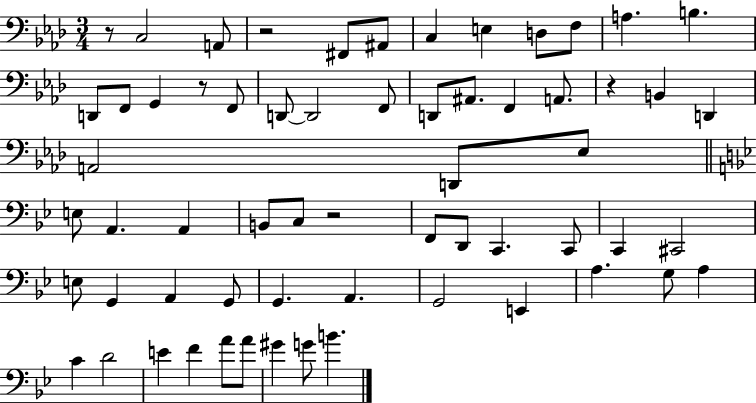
{
  \clef bass
  \numericTimeSignature
  \time 3/4
  \key aes \major
  r8 c2 a,8 | r2 fis,8 ais,8 | c4 e4 d8 f8 | a4. b4. | \break d,8 f,8 g,4 r8 f,8 | d,8~ d,2 f,8 | d,8 ais,8. f,4 a,8. | r4 b,4 d,4 | \break a,2 d,8 ees8 | \bar "||" \break \key bes \major e8 a,4. a,4 | b,8 c8 r2 | f,8 d,8 c,4. c,8 | c,4 cis,2 | \break e8 g,4 a,4 g,8 | g,4. a,4. | g,2 e,4 | a4. g8 a4 | \break c'4 d'2 | e'4 f'4 a'8 a'8 | gis'4 g'8 b'4. | \bar "|."
}